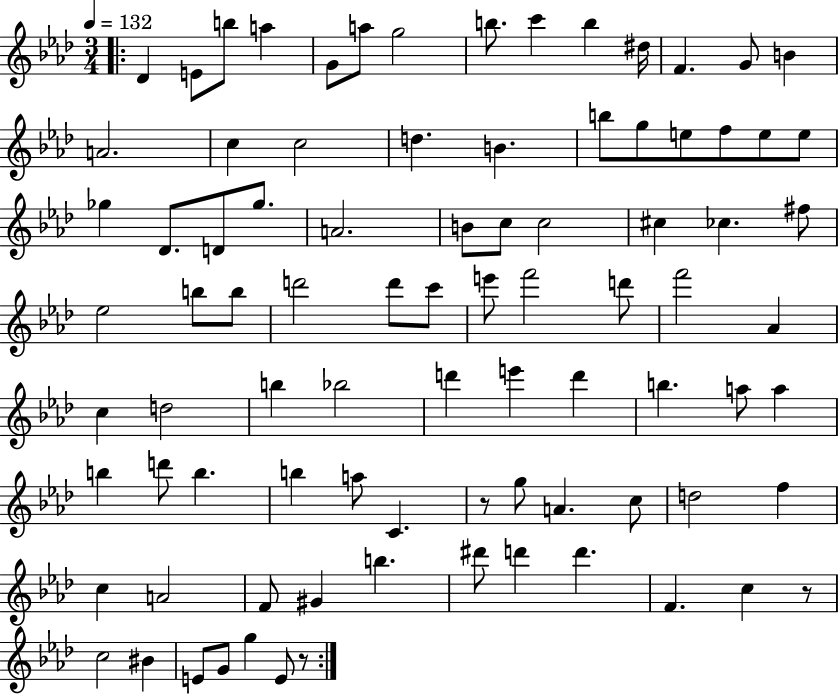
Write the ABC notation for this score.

X:1
T:
M:3/4
L:1/8
Q:1/4=132
K:Ab
|: D2 =E =b =a2 | G =a g4 | =b3/2 c'2 =b2 ^d/2 | F3 G =B2 |
=A6 | c2 c4 | =d3 =B3 | =b g =e f =e =e |
_g2 D3/2 =D _g3/2 | =A6 | =B c c4 | ^c2 _c3 ^f |
e4 =b =b | =d'4 =d' c' | =e' f'4 =d' | f'4 A2 |
c2 =d4 | =b2 _b4 | =d'2 =e'2 =d'2 | =b3 =a =a2 |
=b2 =d' =b3 | =b2 =a C3 | z g =A3 c | =d4 f2 |
c2 =A4 | F ^G2 =b3 | ^d' =d'2 =d'3 | F3 c2 z |
c4 ^B2 | =E G g2 =E z :|